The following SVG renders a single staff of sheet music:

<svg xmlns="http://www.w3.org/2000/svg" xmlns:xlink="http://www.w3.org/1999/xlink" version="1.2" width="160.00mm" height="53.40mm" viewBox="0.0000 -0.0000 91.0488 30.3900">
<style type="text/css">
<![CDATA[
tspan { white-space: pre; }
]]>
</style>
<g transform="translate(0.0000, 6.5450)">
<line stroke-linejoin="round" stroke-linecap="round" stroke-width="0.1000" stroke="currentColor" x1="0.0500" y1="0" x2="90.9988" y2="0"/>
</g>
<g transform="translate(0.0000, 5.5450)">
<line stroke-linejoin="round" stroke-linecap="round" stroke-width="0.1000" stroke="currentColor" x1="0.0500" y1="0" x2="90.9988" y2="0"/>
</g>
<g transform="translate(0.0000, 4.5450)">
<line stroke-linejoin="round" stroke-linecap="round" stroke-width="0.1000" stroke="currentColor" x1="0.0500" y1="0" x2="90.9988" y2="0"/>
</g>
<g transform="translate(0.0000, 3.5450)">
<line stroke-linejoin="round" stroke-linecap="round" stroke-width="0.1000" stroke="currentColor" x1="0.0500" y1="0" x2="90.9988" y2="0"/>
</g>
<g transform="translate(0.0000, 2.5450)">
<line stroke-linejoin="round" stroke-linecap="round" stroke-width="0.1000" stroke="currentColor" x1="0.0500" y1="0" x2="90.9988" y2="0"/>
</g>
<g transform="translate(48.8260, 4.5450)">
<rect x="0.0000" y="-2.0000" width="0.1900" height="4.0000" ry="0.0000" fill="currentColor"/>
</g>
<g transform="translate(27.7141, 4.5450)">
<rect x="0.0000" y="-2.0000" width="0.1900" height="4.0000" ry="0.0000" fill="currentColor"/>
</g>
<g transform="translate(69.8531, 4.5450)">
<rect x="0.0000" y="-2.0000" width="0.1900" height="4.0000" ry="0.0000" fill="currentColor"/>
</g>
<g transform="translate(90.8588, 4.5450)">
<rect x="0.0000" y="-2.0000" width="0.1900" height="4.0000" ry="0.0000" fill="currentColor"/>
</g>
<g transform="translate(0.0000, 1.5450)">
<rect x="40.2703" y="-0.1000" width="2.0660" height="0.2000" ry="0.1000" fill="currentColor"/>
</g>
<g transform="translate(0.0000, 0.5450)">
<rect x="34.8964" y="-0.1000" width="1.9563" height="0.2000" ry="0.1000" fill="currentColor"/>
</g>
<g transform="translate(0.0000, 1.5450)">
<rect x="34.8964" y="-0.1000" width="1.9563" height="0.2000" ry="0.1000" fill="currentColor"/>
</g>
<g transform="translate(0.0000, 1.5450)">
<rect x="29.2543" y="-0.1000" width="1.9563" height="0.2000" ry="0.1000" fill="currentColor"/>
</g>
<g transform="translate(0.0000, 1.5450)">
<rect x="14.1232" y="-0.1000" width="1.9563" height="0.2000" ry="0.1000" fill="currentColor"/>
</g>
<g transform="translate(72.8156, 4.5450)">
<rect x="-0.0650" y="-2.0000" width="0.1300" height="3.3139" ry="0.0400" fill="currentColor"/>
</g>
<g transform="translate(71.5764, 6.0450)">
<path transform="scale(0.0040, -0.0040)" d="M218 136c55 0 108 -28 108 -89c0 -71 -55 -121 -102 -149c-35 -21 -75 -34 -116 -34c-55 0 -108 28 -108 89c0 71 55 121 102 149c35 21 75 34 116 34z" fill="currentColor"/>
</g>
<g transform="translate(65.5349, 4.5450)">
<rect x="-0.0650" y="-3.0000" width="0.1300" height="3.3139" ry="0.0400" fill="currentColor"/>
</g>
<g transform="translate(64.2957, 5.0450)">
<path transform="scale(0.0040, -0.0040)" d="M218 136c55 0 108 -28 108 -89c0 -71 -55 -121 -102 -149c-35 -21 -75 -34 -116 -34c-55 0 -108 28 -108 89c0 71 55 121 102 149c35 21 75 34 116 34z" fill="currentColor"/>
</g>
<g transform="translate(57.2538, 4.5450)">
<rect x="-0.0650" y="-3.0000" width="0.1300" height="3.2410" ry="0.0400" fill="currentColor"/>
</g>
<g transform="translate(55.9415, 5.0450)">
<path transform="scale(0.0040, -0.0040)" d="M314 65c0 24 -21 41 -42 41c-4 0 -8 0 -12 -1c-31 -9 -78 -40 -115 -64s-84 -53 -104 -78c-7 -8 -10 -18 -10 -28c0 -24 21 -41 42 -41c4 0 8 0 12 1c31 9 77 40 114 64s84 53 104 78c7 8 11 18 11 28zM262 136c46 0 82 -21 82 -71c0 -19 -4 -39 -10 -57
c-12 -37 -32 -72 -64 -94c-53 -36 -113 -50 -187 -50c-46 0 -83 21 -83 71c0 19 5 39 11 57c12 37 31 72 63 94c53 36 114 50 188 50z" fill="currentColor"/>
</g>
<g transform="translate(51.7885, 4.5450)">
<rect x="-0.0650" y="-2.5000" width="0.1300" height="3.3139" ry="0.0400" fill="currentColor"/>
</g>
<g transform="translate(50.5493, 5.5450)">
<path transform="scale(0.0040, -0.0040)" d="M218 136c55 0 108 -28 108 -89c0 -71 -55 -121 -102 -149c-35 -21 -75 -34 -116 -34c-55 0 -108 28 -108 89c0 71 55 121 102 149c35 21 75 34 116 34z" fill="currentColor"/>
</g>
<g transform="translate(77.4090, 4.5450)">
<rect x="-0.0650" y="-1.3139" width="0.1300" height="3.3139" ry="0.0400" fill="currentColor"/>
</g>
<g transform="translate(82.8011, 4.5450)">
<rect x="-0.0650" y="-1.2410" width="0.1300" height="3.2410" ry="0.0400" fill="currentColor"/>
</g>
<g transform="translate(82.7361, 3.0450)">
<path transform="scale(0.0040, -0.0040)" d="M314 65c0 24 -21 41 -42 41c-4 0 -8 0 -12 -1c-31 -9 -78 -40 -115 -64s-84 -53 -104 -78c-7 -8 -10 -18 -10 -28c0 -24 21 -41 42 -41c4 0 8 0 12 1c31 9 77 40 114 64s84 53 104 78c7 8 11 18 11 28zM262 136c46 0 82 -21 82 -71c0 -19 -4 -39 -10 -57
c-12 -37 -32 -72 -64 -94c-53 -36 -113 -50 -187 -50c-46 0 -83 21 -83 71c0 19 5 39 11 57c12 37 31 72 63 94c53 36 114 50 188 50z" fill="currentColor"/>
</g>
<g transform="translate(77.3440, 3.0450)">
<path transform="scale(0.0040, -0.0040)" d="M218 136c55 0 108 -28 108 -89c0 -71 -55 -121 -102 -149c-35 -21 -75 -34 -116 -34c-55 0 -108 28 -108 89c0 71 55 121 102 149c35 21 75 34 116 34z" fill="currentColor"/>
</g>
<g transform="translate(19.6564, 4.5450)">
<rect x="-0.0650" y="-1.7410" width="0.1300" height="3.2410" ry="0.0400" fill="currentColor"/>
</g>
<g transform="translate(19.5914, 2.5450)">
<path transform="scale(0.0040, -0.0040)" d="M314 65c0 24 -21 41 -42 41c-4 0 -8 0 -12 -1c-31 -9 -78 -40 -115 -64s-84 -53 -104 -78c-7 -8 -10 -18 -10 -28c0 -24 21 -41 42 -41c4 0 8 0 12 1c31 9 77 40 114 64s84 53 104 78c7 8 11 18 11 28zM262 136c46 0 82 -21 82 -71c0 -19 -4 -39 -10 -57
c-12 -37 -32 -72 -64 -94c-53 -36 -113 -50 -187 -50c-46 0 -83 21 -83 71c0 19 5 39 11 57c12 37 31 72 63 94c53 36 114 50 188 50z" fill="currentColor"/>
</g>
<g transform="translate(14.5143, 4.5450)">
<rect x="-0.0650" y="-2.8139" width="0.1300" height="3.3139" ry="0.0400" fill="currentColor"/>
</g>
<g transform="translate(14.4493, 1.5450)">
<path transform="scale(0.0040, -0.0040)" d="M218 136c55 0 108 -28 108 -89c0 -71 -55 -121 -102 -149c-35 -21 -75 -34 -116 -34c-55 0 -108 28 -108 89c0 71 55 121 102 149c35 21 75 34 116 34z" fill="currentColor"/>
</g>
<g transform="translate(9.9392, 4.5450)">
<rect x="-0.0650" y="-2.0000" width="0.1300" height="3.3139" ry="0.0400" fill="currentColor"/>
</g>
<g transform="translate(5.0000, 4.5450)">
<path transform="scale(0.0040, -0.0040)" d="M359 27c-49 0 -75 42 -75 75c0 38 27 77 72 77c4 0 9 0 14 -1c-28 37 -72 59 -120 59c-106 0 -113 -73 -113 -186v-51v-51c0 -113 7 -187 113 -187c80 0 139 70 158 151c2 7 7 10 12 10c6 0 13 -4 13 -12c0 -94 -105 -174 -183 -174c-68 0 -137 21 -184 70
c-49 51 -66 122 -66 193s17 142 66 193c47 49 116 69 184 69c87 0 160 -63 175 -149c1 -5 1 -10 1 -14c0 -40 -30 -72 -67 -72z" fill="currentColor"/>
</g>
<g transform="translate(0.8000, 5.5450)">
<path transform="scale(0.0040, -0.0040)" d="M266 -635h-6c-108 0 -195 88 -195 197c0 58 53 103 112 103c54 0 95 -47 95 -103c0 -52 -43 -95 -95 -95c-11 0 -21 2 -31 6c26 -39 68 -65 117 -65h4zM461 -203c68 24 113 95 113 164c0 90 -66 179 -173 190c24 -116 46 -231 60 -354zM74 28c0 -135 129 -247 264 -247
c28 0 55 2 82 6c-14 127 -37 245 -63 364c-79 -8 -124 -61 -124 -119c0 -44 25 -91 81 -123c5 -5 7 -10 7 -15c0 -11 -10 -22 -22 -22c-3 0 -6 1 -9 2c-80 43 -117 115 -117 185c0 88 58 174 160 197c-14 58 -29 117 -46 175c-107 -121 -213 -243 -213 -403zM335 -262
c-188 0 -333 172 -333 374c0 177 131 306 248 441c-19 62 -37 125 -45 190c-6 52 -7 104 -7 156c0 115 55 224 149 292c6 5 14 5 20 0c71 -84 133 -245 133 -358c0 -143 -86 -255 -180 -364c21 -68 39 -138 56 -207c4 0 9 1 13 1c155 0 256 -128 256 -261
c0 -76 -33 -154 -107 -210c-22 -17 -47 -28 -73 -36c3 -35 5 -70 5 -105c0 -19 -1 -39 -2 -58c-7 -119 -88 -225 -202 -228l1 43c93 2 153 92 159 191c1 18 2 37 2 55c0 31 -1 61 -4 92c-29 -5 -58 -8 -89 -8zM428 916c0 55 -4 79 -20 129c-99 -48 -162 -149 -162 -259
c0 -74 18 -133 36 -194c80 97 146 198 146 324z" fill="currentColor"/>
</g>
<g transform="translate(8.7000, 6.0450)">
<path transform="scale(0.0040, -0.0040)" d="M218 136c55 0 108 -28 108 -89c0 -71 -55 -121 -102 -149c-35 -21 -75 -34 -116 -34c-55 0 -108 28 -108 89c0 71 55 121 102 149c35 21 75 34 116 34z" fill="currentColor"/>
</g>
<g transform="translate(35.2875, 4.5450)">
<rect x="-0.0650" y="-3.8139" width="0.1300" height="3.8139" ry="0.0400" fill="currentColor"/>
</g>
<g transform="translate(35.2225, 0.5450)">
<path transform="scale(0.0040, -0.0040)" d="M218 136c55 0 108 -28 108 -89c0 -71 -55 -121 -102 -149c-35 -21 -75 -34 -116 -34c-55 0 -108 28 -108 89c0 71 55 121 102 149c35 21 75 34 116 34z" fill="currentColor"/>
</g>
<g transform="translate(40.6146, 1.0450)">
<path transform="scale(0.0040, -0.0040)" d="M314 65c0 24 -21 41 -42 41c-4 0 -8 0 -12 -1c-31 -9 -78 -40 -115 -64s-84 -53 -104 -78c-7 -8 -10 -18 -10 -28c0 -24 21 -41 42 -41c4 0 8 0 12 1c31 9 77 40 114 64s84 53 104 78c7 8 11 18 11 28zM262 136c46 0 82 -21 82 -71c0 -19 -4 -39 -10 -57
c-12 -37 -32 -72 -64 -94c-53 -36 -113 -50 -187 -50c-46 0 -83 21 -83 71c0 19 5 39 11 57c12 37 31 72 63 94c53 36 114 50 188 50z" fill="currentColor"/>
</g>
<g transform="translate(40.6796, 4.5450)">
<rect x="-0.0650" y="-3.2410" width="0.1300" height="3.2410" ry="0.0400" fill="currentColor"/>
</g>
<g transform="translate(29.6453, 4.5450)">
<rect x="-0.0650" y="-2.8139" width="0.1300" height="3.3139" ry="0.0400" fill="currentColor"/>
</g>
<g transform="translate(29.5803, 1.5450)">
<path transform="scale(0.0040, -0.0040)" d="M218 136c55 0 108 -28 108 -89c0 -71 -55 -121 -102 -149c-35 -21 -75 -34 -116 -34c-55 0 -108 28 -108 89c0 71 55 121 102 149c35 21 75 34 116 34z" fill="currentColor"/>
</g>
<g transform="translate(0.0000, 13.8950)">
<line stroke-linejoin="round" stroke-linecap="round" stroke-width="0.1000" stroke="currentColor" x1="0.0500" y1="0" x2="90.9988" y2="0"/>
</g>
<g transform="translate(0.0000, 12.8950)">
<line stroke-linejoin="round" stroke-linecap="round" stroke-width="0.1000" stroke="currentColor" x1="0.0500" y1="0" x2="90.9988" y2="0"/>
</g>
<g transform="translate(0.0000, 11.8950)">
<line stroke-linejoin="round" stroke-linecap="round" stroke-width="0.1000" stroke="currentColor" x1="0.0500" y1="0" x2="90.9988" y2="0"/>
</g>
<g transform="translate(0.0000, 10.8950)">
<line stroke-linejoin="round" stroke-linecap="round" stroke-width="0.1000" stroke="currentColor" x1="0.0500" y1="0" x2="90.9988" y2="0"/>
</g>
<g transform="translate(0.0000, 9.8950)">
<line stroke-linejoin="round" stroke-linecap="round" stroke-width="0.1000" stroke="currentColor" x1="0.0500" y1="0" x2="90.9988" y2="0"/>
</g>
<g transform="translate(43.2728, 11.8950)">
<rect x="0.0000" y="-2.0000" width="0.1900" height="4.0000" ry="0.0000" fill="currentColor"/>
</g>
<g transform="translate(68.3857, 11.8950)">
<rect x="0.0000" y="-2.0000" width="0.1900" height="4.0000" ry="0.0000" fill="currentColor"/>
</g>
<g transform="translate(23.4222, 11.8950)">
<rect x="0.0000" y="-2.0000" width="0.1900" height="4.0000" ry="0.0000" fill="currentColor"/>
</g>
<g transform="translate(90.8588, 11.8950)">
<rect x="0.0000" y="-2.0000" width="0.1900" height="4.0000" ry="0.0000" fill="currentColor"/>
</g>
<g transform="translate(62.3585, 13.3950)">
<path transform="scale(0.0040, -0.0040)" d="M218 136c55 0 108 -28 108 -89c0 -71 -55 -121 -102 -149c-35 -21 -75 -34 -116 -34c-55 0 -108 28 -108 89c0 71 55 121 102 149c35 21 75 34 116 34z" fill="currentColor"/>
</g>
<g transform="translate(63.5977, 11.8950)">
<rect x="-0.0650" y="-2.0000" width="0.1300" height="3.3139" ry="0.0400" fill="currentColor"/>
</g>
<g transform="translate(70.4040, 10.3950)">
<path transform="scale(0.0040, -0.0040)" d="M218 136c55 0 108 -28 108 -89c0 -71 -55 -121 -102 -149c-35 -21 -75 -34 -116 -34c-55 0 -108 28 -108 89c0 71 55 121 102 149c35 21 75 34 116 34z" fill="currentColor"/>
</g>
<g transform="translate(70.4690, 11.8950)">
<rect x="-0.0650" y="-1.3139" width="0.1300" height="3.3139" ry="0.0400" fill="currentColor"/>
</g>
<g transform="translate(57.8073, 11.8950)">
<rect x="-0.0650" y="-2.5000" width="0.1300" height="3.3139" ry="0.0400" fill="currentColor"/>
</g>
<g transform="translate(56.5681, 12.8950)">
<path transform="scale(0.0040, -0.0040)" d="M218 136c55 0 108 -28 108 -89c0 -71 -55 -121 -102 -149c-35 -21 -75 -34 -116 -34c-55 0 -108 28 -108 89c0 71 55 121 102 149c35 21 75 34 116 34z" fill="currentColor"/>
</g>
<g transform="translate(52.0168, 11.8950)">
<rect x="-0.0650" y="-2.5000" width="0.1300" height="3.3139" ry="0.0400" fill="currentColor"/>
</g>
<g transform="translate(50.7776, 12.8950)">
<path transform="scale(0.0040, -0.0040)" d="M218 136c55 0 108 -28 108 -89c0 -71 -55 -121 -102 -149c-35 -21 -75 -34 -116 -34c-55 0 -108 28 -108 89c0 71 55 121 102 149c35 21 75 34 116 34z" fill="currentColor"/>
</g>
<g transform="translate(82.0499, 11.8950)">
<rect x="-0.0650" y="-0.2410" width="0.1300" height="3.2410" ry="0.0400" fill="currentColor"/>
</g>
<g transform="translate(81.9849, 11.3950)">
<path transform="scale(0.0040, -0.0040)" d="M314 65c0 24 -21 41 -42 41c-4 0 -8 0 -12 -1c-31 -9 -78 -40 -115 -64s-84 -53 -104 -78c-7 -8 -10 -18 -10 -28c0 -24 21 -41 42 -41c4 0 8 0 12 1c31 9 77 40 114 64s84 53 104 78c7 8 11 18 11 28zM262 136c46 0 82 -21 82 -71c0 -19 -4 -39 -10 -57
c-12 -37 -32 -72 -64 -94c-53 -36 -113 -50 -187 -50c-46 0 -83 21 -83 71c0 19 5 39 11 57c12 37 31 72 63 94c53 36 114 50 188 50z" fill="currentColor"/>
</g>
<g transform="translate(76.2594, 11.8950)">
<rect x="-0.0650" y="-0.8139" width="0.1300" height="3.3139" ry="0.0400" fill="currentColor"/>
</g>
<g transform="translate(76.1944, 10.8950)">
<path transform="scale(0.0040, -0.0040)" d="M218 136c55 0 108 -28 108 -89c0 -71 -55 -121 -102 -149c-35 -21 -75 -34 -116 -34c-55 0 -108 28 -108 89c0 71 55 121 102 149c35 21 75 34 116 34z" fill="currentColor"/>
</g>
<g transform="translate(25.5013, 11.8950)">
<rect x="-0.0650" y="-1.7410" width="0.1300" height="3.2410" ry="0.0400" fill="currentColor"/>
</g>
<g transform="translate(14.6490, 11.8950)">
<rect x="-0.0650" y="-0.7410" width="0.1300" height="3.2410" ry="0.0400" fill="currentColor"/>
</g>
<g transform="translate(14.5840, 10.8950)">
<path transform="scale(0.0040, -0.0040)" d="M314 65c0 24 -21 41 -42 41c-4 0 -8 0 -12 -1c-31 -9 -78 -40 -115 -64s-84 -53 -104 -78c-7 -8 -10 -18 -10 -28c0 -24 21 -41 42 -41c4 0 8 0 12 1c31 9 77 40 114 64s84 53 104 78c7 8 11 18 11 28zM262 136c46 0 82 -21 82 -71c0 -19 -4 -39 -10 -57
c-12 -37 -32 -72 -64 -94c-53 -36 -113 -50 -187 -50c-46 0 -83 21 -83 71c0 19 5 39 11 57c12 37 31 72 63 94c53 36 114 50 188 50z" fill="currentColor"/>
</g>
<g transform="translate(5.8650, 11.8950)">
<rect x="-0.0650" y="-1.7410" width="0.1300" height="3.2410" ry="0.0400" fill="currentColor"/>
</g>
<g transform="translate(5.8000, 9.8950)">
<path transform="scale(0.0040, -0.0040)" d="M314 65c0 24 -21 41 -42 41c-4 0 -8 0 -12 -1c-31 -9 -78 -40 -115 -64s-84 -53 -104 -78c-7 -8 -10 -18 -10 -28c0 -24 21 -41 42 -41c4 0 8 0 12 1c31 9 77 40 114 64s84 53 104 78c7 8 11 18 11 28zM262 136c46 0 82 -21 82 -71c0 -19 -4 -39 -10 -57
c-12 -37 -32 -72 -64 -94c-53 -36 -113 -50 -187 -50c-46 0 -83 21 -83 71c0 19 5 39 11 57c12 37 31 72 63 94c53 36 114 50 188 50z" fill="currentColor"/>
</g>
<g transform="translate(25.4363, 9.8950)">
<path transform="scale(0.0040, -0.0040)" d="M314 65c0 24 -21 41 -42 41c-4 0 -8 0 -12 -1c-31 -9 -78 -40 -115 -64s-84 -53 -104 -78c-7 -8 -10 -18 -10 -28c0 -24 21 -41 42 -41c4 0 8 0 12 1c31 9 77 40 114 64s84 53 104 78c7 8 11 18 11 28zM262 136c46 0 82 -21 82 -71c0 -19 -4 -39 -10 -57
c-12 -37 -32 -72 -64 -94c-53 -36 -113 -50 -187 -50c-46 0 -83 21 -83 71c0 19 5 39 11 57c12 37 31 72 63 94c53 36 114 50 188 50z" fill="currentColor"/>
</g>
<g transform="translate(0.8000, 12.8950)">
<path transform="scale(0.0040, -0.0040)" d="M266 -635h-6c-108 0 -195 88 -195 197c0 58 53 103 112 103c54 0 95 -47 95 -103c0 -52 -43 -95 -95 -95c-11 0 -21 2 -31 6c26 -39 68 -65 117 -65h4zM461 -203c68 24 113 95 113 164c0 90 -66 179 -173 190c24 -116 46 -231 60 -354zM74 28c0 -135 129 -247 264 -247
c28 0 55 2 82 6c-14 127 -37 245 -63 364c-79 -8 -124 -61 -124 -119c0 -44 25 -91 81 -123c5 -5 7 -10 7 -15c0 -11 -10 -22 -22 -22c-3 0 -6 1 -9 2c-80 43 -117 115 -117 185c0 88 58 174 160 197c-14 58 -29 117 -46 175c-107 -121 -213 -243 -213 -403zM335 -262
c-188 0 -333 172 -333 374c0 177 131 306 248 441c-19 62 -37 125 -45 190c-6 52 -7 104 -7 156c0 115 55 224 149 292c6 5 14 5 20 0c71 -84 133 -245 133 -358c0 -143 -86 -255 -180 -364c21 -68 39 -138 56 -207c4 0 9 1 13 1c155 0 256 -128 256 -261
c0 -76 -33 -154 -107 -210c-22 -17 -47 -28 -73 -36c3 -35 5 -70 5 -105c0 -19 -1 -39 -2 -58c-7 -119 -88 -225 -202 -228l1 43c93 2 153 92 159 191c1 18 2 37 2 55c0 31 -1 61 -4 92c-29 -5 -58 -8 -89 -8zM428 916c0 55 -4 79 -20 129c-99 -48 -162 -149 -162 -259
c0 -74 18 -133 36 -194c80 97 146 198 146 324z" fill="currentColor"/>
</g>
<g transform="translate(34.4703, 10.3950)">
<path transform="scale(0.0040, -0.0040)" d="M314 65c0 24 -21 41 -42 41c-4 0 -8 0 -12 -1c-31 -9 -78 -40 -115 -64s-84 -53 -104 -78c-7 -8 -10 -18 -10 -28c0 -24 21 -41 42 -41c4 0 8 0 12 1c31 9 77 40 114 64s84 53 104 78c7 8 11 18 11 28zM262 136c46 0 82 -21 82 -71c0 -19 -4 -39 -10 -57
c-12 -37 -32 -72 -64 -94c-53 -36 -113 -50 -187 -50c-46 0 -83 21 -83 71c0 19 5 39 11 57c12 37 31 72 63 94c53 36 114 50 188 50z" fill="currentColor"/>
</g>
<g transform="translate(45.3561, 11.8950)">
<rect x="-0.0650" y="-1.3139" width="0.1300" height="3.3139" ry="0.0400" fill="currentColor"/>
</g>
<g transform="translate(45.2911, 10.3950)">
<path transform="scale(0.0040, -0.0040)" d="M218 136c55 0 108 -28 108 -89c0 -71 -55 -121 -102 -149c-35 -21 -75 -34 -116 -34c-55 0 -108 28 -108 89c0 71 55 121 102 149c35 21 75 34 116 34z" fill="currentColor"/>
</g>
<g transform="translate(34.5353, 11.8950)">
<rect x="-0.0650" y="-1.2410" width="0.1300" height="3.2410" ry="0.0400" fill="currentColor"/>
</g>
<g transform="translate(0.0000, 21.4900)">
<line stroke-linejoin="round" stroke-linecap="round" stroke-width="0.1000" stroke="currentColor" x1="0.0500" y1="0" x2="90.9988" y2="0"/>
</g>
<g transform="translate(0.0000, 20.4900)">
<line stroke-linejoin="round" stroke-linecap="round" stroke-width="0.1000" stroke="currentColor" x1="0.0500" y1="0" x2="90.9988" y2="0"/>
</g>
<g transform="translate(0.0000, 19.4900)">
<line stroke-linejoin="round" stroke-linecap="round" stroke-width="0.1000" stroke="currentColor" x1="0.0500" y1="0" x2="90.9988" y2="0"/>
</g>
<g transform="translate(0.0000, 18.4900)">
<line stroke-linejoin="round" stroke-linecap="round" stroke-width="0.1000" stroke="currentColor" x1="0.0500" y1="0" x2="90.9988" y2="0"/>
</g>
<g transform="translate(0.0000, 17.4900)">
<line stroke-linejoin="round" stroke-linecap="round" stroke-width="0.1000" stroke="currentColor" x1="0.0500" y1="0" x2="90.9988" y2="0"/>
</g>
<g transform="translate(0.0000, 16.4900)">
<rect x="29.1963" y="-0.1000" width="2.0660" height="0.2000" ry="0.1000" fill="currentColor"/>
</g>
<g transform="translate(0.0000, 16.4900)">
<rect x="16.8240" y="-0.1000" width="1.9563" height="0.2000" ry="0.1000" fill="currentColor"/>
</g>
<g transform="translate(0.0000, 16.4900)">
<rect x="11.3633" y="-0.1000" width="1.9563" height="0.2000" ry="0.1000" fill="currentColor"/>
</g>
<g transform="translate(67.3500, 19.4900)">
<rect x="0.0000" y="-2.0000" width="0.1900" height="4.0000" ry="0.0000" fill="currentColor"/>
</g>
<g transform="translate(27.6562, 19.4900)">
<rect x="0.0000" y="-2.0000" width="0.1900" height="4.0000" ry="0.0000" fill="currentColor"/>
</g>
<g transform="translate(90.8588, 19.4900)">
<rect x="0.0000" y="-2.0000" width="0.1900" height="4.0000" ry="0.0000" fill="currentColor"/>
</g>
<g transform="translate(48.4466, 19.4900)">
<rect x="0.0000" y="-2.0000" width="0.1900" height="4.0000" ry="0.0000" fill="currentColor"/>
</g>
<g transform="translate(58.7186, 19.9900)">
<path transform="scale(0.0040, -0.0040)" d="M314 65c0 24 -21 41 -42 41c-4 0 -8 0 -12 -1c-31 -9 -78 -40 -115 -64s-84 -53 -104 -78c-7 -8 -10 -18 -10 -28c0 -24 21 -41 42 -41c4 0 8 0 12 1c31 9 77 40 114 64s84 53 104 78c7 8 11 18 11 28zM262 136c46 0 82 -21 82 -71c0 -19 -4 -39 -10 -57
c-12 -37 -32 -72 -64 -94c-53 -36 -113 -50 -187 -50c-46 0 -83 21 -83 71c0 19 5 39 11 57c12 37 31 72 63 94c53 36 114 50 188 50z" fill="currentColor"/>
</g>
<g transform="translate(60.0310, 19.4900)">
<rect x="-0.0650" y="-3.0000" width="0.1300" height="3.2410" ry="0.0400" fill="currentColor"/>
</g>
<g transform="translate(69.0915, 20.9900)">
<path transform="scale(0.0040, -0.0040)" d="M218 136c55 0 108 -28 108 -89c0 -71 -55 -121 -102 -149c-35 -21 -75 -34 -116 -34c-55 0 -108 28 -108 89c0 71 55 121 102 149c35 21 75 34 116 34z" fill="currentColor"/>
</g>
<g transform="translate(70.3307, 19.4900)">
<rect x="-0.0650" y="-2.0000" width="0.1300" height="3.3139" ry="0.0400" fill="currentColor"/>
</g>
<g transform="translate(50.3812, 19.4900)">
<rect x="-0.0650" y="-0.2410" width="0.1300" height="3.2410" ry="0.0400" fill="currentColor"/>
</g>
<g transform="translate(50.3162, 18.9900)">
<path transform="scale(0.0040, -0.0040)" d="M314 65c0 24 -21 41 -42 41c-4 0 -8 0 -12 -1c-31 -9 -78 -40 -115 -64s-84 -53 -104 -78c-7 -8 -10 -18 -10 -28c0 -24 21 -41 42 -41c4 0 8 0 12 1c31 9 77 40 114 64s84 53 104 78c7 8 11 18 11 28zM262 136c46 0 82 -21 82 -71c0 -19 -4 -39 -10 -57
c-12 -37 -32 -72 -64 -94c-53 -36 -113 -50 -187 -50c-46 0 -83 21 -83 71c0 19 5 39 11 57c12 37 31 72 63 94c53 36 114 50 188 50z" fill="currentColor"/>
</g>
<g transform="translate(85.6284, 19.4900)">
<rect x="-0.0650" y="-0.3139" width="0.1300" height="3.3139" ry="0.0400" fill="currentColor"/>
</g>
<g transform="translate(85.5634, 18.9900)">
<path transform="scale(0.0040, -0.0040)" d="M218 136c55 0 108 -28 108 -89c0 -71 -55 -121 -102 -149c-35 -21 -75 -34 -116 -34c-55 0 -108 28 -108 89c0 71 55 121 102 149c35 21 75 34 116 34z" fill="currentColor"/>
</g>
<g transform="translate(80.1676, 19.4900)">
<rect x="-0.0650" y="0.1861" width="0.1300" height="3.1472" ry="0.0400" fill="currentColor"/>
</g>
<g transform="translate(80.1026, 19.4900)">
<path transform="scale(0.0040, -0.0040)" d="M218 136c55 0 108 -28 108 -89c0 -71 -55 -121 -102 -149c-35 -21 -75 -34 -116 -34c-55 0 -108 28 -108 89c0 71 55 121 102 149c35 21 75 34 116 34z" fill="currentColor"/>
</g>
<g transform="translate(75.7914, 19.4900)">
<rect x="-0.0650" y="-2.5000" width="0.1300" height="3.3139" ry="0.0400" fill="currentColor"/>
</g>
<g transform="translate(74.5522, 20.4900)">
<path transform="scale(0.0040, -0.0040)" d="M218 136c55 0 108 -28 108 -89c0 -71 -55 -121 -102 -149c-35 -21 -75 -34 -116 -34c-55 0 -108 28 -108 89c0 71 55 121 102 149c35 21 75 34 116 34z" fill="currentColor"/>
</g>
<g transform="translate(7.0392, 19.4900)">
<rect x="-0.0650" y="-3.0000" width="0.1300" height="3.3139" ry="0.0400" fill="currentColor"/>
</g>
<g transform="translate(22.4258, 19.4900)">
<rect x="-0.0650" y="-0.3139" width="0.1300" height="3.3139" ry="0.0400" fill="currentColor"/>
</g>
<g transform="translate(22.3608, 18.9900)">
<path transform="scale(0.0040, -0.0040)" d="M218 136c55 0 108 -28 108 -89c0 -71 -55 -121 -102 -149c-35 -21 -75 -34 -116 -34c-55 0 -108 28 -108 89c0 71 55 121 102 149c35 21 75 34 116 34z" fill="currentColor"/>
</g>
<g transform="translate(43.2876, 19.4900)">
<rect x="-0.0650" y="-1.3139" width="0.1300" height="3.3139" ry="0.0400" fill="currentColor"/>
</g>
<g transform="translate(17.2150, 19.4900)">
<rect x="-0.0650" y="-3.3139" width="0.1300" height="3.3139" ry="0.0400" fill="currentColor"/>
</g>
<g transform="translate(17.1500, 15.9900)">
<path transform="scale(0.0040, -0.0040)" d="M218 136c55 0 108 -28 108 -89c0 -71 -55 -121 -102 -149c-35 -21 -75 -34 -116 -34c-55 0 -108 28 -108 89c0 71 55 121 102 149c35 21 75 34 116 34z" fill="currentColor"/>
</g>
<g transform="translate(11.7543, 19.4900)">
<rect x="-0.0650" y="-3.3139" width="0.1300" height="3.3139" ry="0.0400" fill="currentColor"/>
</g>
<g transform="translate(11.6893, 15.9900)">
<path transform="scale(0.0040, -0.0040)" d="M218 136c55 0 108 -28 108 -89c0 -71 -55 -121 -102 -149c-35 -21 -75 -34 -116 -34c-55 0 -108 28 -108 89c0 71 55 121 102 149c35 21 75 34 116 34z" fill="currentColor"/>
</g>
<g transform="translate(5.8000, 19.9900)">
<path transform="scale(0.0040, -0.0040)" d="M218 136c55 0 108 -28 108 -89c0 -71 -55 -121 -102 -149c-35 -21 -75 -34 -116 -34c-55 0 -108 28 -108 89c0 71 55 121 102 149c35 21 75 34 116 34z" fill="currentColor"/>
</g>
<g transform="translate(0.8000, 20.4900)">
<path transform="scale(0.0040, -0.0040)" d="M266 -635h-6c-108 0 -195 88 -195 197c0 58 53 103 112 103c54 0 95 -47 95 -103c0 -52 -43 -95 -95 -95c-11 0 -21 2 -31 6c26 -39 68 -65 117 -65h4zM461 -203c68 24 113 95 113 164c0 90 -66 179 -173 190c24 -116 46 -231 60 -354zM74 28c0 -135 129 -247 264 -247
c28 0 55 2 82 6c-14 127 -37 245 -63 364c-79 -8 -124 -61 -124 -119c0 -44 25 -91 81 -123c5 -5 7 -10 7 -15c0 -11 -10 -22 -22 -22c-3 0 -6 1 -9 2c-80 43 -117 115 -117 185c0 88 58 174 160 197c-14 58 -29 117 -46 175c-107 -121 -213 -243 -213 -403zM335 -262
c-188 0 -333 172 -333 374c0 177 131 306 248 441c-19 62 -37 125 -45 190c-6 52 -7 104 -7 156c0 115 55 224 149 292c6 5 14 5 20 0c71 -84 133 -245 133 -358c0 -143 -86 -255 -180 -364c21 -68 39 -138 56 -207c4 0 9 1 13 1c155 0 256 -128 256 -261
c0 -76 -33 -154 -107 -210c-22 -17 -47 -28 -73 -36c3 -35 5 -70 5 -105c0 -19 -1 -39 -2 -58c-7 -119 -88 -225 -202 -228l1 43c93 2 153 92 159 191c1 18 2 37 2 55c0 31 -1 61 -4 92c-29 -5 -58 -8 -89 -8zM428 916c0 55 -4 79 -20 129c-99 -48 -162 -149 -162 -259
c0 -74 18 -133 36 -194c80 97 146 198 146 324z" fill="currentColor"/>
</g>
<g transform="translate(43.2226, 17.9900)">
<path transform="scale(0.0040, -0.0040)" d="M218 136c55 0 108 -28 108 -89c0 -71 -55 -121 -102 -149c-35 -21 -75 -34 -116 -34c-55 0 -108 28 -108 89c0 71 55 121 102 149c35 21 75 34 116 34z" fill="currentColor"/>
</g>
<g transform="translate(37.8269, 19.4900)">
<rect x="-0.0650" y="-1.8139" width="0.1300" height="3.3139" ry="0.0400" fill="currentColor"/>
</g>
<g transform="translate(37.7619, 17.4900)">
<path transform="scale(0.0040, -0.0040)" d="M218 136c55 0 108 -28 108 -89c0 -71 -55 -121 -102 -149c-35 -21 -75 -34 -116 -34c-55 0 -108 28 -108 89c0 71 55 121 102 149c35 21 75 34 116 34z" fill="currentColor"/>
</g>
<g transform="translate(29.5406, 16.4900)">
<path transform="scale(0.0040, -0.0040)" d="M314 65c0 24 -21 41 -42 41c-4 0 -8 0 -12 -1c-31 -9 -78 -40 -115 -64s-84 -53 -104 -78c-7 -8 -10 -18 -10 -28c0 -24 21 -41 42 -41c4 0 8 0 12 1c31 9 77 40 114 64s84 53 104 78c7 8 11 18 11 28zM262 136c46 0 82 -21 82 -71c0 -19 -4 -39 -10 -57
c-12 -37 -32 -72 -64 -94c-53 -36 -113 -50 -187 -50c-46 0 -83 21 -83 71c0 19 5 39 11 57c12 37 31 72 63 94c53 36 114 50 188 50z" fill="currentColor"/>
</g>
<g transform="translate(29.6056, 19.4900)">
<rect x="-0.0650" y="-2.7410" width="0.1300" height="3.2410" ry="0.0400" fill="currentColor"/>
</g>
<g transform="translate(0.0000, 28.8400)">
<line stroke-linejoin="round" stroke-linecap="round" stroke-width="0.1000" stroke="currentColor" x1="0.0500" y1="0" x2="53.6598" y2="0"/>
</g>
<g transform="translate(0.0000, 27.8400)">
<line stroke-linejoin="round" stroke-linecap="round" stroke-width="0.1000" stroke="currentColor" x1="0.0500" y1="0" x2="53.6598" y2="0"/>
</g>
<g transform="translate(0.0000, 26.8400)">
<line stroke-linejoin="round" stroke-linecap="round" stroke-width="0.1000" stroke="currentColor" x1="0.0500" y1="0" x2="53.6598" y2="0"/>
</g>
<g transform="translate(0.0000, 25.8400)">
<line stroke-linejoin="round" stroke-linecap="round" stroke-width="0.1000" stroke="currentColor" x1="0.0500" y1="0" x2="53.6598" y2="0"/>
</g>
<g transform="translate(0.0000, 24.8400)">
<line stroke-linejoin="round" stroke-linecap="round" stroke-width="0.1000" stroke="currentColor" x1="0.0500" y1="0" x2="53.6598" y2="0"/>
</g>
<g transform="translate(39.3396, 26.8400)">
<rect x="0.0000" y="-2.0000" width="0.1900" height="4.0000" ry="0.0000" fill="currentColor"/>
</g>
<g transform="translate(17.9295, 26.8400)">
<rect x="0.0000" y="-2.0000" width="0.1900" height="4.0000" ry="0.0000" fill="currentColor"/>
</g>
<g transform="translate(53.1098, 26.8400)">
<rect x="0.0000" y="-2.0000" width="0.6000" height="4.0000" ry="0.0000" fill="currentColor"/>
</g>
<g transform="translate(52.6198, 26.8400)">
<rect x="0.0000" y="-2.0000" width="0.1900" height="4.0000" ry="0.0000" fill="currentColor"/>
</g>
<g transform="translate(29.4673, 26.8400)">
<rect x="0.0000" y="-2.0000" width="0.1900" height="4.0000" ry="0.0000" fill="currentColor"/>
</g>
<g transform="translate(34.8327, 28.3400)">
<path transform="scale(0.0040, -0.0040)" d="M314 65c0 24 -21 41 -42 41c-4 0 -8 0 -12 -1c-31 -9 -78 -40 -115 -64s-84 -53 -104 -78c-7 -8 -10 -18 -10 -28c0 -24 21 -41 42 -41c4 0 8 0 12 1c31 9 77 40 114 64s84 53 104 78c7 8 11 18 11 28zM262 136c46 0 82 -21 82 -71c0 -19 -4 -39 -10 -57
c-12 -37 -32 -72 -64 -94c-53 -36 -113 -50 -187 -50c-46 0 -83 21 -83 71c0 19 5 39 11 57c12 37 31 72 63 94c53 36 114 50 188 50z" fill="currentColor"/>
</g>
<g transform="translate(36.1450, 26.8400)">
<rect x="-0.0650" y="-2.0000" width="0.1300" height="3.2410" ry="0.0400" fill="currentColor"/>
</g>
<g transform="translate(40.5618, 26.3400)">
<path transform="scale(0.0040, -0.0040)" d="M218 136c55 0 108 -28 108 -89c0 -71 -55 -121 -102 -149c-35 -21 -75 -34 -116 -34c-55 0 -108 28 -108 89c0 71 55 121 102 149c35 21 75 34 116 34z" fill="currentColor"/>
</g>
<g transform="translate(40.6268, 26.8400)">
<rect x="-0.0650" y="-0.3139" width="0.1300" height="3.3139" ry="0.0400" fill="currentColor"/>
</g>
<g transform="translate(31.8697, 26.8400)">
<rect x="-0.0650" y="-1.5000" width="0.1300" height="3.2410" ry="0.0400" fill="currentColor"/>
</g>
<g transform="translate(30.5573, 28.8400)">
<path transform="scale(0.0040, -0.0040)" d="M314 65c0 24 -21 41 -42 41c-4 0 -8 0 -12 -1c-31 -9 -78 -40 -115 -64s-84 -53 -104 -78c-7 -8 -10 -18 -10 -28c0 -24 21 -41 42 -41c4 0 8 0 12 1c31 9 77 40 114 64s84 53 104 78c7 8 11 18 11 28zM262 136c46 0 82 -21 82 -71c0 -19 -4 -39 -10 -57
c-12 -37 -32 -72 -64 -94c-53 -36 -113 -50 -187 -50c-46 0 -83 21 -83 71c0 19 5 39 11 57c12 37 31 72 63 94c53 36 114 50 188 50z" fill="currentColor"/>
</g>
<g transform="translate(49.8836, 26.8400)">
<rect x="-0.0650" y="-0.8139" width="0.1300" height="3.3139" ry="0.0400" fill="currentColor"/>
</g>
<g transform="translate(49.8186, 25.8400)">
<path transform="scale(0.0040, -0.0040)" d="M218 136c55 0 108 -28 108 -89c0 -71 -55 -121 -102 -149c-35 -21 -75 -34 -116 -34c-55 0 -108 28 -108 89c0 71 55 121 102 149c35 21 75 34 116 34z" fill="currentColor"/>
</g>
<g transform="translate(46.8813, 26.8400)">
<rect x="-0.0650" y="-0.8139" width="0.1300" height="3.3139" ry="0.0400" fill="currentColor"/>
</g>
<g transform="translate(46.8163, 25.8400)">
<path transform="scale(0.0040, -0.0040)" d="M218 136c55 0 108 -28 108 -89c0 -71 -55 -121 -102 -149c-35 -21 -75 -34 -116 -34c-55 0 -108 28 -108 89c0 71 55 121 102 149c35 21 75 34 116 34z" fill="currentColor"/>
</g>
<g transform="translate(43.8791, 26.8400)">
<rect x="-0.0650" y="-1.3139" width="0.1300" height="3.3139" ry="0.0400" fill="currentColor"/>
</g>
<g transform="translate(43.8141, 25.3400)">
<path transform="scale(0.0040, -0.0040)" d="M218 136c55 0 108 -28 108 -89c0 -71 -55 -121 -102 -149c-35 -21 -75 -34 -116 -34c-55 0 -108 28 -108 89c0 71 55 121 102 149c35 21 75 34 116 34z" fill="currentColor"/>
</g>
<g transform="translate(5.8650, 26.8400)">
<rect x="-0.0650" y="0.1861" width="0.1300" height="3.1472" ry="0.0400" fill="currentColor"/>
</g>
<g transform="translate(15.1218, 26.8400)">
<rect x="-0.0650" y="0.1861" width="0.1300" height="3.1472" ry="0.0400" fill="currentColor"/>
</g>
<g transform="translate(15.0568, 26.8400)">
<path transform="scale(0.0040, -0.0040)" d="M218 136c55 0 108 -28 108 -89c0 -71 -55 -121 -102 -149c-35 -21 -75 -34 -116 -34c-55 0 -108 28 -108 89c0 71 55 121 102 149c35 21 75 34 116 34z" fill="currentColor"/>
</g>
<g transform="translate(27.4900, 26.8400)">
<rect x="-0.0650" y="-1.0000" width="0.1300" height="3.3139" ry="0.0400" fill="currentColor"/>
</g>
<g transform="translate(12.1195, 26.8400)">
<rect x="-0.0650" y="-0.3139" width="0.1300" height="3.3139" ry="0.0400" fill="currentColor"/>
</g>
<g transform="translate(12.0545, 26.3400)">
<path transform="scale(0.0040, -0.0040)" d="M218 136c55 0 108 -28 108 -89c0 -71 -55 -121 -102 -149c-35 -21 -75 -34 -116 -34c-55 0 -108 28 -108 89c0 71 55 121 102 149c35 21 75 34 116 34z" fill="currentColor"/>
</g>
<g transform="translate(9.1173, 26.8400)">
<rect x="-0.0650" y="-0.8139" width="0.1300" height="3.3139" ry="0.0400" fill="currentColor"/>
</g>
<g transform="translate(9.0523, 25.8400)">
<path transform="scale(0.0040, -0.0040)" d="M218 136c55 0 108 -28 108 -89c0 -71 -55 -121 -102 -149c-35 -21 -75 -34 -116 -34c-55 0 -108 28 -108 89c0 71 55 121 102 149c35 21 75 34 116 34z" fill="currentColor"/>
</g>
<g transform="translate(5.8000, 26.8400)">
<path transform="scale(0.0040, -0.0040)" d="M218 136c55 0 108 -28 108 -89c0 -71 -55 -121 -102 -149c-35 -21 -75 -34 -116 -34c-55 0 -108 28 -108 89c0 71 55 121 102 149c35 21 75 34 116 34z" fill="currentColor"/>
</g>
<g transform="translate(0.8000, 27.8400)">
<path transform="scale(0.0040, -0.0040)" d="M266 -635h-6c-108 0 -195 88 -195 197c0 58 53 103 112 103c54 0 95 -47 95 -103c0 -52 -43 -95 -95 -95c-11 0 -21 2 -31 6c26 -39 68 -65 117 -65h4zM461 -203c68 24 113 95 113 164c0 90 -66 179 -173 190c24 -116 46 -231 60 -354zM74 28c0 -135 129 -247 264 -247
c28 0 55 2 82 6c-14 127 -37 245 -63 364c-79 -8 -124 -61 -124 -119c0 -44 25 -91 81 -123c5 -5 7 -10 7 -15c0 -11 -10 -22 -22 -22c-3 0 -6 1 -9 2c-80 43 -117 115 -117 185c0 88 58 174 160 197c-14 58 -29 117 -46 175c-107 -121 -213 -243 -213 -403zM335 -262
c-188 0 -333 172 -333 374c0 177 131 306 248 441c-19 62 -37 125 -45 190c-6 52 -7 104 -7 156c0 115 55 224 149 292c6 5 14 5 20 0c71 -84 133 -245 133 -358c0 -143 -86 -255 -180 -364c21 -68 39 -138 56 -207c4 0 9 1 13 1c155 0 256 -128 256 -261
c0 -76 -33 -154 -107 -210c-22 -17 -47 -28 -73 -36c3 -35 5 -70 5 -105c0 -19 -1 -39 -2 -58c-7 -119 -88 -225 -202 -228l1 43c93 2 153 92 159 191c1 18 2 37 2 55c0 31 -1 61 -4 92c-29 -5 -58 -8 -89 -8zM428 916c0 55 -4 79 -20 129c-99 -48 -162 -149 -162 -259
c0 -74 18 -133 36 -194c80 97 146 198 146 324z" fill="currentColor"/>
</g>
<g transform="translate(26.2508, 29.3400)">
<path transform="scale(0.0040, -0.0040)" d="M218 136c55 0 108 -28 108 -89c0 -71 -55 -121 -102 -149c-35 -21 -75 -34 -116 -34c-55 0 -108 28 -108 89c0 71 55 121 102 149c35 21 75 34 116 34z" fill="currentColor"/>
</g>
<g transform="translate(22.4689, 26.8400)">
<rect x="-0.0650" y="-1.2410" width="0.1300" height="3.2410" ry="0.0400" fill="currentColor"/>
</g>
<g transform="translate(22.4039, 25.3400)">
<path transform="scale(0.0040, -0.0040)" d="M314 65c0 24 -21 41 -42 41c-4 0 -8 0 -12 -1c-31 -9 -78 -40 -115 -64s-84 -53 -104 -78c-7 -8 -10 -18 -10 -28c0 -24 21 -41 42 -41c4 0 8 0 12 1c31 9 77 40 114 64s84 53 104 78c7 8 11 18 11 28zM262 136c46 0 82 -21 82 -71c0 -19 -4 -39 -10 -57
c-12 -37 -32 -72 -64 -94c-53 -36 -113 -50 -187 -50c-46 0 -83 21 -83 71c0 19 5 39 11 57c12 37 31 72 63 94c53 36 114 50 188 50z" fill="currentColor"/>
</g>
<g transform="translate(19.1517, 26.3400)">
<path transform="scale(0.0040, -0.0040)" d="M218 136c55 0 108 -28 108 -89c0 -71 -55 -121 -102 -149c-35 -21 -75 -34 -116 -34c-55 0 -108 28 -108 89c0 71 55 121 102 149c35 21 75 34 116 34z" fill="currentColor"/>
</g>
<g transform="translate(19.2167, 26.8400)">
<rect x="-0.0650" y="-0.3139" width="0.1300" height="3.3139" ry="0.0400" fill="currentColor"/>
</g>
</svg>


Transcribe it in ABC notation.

X:1
T:
M:C
L:1/8
K:C
F2 a2 f4 | a2 c'2 b4 | G2 A4 A2 | F2 e2 e4 |
f4 d4 | f4 e4 | e2 G2 G2 F2 | e2 d2 c4 |
A2 b2 b2 c2 | a4 f2 e2 | c4 A4 | F2 G2 B2 c2 |
B2 d2 c2 B2 | c2 e4 D2 | E4 F4 | c2 e2 d2 d2 |]